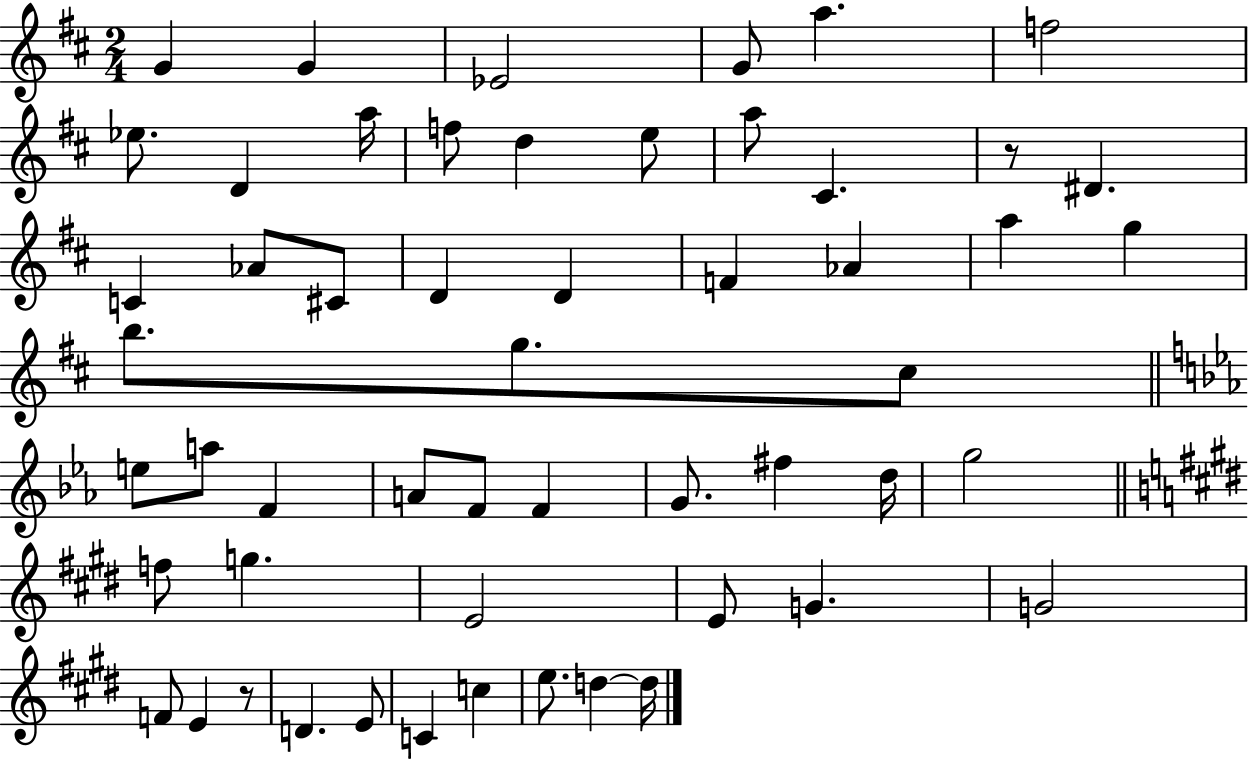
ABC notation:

X:1
T:
M:2/4
L:1/8
K:D
G2 G2 | _E4 | G a3 | =f4 |
_e3/2 D2 a/2 | =f d2 e | a C3 | z ^D3 |
=C2 _A ^C | D2 D2 | =F2 _A2 | a2 g2 |
b3/2 g3/2 c ||
K:Cm
=e =a F2 | =A F F2 | G3/2 ^f2 d/2 | g4 ||
K:E
=f =g3 | E4 | E =G3 | =G4 |
=F E2 z | =D3 E | =C2 =c2 | e3/2 =d2- =d/2 |]